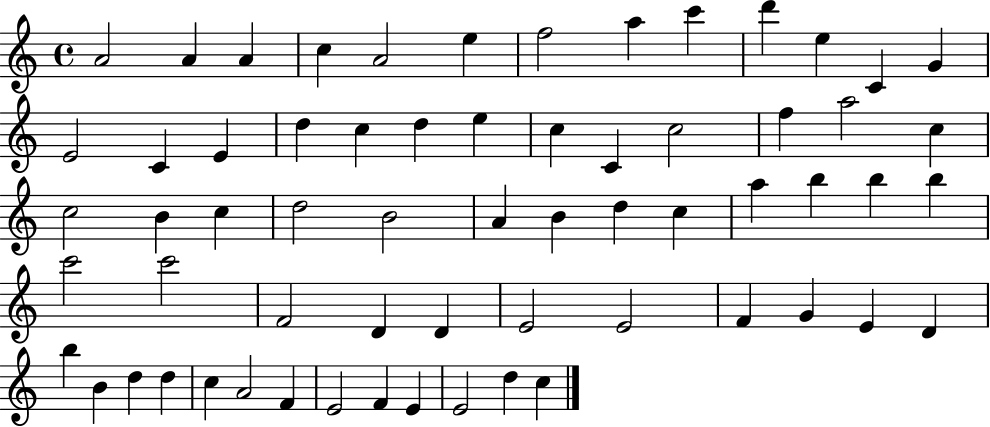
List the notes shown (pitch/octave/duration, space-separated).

A4/h A4/q A4/q C5/q A4/h E5/q F5/h A5/q C6/q D6/q E5/q C4/q G4/q E4/h C4/q E4/q D5/q C5/q D5/q E5/q C5/q C4/q C5/h F5/q A5/h C5/q C5/h B4/q C5/q D5/h B4/h A4/q B4/q D5/q C5/q A5/q B5/q B5/q B5/q C6/h C6/h F4/h D4/q D4/q E4/h E4/h F4/q G4/q E4/q D4/q B5/q B4/q D5/q D5/q C5/q A4/h F4/q E4/h F4/q E4/q E4/h D5/q C5/q